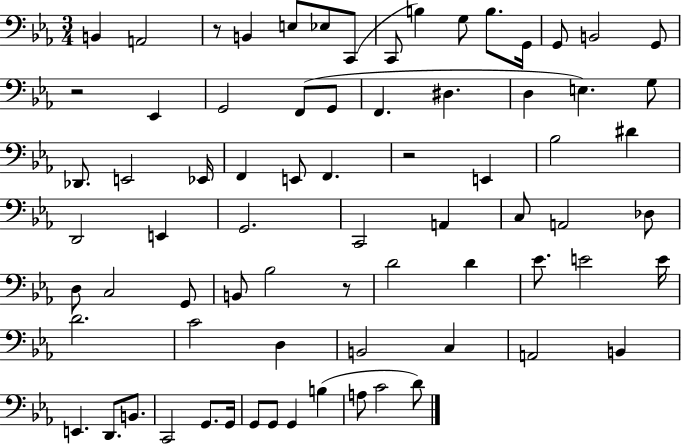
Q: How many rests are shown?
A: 4